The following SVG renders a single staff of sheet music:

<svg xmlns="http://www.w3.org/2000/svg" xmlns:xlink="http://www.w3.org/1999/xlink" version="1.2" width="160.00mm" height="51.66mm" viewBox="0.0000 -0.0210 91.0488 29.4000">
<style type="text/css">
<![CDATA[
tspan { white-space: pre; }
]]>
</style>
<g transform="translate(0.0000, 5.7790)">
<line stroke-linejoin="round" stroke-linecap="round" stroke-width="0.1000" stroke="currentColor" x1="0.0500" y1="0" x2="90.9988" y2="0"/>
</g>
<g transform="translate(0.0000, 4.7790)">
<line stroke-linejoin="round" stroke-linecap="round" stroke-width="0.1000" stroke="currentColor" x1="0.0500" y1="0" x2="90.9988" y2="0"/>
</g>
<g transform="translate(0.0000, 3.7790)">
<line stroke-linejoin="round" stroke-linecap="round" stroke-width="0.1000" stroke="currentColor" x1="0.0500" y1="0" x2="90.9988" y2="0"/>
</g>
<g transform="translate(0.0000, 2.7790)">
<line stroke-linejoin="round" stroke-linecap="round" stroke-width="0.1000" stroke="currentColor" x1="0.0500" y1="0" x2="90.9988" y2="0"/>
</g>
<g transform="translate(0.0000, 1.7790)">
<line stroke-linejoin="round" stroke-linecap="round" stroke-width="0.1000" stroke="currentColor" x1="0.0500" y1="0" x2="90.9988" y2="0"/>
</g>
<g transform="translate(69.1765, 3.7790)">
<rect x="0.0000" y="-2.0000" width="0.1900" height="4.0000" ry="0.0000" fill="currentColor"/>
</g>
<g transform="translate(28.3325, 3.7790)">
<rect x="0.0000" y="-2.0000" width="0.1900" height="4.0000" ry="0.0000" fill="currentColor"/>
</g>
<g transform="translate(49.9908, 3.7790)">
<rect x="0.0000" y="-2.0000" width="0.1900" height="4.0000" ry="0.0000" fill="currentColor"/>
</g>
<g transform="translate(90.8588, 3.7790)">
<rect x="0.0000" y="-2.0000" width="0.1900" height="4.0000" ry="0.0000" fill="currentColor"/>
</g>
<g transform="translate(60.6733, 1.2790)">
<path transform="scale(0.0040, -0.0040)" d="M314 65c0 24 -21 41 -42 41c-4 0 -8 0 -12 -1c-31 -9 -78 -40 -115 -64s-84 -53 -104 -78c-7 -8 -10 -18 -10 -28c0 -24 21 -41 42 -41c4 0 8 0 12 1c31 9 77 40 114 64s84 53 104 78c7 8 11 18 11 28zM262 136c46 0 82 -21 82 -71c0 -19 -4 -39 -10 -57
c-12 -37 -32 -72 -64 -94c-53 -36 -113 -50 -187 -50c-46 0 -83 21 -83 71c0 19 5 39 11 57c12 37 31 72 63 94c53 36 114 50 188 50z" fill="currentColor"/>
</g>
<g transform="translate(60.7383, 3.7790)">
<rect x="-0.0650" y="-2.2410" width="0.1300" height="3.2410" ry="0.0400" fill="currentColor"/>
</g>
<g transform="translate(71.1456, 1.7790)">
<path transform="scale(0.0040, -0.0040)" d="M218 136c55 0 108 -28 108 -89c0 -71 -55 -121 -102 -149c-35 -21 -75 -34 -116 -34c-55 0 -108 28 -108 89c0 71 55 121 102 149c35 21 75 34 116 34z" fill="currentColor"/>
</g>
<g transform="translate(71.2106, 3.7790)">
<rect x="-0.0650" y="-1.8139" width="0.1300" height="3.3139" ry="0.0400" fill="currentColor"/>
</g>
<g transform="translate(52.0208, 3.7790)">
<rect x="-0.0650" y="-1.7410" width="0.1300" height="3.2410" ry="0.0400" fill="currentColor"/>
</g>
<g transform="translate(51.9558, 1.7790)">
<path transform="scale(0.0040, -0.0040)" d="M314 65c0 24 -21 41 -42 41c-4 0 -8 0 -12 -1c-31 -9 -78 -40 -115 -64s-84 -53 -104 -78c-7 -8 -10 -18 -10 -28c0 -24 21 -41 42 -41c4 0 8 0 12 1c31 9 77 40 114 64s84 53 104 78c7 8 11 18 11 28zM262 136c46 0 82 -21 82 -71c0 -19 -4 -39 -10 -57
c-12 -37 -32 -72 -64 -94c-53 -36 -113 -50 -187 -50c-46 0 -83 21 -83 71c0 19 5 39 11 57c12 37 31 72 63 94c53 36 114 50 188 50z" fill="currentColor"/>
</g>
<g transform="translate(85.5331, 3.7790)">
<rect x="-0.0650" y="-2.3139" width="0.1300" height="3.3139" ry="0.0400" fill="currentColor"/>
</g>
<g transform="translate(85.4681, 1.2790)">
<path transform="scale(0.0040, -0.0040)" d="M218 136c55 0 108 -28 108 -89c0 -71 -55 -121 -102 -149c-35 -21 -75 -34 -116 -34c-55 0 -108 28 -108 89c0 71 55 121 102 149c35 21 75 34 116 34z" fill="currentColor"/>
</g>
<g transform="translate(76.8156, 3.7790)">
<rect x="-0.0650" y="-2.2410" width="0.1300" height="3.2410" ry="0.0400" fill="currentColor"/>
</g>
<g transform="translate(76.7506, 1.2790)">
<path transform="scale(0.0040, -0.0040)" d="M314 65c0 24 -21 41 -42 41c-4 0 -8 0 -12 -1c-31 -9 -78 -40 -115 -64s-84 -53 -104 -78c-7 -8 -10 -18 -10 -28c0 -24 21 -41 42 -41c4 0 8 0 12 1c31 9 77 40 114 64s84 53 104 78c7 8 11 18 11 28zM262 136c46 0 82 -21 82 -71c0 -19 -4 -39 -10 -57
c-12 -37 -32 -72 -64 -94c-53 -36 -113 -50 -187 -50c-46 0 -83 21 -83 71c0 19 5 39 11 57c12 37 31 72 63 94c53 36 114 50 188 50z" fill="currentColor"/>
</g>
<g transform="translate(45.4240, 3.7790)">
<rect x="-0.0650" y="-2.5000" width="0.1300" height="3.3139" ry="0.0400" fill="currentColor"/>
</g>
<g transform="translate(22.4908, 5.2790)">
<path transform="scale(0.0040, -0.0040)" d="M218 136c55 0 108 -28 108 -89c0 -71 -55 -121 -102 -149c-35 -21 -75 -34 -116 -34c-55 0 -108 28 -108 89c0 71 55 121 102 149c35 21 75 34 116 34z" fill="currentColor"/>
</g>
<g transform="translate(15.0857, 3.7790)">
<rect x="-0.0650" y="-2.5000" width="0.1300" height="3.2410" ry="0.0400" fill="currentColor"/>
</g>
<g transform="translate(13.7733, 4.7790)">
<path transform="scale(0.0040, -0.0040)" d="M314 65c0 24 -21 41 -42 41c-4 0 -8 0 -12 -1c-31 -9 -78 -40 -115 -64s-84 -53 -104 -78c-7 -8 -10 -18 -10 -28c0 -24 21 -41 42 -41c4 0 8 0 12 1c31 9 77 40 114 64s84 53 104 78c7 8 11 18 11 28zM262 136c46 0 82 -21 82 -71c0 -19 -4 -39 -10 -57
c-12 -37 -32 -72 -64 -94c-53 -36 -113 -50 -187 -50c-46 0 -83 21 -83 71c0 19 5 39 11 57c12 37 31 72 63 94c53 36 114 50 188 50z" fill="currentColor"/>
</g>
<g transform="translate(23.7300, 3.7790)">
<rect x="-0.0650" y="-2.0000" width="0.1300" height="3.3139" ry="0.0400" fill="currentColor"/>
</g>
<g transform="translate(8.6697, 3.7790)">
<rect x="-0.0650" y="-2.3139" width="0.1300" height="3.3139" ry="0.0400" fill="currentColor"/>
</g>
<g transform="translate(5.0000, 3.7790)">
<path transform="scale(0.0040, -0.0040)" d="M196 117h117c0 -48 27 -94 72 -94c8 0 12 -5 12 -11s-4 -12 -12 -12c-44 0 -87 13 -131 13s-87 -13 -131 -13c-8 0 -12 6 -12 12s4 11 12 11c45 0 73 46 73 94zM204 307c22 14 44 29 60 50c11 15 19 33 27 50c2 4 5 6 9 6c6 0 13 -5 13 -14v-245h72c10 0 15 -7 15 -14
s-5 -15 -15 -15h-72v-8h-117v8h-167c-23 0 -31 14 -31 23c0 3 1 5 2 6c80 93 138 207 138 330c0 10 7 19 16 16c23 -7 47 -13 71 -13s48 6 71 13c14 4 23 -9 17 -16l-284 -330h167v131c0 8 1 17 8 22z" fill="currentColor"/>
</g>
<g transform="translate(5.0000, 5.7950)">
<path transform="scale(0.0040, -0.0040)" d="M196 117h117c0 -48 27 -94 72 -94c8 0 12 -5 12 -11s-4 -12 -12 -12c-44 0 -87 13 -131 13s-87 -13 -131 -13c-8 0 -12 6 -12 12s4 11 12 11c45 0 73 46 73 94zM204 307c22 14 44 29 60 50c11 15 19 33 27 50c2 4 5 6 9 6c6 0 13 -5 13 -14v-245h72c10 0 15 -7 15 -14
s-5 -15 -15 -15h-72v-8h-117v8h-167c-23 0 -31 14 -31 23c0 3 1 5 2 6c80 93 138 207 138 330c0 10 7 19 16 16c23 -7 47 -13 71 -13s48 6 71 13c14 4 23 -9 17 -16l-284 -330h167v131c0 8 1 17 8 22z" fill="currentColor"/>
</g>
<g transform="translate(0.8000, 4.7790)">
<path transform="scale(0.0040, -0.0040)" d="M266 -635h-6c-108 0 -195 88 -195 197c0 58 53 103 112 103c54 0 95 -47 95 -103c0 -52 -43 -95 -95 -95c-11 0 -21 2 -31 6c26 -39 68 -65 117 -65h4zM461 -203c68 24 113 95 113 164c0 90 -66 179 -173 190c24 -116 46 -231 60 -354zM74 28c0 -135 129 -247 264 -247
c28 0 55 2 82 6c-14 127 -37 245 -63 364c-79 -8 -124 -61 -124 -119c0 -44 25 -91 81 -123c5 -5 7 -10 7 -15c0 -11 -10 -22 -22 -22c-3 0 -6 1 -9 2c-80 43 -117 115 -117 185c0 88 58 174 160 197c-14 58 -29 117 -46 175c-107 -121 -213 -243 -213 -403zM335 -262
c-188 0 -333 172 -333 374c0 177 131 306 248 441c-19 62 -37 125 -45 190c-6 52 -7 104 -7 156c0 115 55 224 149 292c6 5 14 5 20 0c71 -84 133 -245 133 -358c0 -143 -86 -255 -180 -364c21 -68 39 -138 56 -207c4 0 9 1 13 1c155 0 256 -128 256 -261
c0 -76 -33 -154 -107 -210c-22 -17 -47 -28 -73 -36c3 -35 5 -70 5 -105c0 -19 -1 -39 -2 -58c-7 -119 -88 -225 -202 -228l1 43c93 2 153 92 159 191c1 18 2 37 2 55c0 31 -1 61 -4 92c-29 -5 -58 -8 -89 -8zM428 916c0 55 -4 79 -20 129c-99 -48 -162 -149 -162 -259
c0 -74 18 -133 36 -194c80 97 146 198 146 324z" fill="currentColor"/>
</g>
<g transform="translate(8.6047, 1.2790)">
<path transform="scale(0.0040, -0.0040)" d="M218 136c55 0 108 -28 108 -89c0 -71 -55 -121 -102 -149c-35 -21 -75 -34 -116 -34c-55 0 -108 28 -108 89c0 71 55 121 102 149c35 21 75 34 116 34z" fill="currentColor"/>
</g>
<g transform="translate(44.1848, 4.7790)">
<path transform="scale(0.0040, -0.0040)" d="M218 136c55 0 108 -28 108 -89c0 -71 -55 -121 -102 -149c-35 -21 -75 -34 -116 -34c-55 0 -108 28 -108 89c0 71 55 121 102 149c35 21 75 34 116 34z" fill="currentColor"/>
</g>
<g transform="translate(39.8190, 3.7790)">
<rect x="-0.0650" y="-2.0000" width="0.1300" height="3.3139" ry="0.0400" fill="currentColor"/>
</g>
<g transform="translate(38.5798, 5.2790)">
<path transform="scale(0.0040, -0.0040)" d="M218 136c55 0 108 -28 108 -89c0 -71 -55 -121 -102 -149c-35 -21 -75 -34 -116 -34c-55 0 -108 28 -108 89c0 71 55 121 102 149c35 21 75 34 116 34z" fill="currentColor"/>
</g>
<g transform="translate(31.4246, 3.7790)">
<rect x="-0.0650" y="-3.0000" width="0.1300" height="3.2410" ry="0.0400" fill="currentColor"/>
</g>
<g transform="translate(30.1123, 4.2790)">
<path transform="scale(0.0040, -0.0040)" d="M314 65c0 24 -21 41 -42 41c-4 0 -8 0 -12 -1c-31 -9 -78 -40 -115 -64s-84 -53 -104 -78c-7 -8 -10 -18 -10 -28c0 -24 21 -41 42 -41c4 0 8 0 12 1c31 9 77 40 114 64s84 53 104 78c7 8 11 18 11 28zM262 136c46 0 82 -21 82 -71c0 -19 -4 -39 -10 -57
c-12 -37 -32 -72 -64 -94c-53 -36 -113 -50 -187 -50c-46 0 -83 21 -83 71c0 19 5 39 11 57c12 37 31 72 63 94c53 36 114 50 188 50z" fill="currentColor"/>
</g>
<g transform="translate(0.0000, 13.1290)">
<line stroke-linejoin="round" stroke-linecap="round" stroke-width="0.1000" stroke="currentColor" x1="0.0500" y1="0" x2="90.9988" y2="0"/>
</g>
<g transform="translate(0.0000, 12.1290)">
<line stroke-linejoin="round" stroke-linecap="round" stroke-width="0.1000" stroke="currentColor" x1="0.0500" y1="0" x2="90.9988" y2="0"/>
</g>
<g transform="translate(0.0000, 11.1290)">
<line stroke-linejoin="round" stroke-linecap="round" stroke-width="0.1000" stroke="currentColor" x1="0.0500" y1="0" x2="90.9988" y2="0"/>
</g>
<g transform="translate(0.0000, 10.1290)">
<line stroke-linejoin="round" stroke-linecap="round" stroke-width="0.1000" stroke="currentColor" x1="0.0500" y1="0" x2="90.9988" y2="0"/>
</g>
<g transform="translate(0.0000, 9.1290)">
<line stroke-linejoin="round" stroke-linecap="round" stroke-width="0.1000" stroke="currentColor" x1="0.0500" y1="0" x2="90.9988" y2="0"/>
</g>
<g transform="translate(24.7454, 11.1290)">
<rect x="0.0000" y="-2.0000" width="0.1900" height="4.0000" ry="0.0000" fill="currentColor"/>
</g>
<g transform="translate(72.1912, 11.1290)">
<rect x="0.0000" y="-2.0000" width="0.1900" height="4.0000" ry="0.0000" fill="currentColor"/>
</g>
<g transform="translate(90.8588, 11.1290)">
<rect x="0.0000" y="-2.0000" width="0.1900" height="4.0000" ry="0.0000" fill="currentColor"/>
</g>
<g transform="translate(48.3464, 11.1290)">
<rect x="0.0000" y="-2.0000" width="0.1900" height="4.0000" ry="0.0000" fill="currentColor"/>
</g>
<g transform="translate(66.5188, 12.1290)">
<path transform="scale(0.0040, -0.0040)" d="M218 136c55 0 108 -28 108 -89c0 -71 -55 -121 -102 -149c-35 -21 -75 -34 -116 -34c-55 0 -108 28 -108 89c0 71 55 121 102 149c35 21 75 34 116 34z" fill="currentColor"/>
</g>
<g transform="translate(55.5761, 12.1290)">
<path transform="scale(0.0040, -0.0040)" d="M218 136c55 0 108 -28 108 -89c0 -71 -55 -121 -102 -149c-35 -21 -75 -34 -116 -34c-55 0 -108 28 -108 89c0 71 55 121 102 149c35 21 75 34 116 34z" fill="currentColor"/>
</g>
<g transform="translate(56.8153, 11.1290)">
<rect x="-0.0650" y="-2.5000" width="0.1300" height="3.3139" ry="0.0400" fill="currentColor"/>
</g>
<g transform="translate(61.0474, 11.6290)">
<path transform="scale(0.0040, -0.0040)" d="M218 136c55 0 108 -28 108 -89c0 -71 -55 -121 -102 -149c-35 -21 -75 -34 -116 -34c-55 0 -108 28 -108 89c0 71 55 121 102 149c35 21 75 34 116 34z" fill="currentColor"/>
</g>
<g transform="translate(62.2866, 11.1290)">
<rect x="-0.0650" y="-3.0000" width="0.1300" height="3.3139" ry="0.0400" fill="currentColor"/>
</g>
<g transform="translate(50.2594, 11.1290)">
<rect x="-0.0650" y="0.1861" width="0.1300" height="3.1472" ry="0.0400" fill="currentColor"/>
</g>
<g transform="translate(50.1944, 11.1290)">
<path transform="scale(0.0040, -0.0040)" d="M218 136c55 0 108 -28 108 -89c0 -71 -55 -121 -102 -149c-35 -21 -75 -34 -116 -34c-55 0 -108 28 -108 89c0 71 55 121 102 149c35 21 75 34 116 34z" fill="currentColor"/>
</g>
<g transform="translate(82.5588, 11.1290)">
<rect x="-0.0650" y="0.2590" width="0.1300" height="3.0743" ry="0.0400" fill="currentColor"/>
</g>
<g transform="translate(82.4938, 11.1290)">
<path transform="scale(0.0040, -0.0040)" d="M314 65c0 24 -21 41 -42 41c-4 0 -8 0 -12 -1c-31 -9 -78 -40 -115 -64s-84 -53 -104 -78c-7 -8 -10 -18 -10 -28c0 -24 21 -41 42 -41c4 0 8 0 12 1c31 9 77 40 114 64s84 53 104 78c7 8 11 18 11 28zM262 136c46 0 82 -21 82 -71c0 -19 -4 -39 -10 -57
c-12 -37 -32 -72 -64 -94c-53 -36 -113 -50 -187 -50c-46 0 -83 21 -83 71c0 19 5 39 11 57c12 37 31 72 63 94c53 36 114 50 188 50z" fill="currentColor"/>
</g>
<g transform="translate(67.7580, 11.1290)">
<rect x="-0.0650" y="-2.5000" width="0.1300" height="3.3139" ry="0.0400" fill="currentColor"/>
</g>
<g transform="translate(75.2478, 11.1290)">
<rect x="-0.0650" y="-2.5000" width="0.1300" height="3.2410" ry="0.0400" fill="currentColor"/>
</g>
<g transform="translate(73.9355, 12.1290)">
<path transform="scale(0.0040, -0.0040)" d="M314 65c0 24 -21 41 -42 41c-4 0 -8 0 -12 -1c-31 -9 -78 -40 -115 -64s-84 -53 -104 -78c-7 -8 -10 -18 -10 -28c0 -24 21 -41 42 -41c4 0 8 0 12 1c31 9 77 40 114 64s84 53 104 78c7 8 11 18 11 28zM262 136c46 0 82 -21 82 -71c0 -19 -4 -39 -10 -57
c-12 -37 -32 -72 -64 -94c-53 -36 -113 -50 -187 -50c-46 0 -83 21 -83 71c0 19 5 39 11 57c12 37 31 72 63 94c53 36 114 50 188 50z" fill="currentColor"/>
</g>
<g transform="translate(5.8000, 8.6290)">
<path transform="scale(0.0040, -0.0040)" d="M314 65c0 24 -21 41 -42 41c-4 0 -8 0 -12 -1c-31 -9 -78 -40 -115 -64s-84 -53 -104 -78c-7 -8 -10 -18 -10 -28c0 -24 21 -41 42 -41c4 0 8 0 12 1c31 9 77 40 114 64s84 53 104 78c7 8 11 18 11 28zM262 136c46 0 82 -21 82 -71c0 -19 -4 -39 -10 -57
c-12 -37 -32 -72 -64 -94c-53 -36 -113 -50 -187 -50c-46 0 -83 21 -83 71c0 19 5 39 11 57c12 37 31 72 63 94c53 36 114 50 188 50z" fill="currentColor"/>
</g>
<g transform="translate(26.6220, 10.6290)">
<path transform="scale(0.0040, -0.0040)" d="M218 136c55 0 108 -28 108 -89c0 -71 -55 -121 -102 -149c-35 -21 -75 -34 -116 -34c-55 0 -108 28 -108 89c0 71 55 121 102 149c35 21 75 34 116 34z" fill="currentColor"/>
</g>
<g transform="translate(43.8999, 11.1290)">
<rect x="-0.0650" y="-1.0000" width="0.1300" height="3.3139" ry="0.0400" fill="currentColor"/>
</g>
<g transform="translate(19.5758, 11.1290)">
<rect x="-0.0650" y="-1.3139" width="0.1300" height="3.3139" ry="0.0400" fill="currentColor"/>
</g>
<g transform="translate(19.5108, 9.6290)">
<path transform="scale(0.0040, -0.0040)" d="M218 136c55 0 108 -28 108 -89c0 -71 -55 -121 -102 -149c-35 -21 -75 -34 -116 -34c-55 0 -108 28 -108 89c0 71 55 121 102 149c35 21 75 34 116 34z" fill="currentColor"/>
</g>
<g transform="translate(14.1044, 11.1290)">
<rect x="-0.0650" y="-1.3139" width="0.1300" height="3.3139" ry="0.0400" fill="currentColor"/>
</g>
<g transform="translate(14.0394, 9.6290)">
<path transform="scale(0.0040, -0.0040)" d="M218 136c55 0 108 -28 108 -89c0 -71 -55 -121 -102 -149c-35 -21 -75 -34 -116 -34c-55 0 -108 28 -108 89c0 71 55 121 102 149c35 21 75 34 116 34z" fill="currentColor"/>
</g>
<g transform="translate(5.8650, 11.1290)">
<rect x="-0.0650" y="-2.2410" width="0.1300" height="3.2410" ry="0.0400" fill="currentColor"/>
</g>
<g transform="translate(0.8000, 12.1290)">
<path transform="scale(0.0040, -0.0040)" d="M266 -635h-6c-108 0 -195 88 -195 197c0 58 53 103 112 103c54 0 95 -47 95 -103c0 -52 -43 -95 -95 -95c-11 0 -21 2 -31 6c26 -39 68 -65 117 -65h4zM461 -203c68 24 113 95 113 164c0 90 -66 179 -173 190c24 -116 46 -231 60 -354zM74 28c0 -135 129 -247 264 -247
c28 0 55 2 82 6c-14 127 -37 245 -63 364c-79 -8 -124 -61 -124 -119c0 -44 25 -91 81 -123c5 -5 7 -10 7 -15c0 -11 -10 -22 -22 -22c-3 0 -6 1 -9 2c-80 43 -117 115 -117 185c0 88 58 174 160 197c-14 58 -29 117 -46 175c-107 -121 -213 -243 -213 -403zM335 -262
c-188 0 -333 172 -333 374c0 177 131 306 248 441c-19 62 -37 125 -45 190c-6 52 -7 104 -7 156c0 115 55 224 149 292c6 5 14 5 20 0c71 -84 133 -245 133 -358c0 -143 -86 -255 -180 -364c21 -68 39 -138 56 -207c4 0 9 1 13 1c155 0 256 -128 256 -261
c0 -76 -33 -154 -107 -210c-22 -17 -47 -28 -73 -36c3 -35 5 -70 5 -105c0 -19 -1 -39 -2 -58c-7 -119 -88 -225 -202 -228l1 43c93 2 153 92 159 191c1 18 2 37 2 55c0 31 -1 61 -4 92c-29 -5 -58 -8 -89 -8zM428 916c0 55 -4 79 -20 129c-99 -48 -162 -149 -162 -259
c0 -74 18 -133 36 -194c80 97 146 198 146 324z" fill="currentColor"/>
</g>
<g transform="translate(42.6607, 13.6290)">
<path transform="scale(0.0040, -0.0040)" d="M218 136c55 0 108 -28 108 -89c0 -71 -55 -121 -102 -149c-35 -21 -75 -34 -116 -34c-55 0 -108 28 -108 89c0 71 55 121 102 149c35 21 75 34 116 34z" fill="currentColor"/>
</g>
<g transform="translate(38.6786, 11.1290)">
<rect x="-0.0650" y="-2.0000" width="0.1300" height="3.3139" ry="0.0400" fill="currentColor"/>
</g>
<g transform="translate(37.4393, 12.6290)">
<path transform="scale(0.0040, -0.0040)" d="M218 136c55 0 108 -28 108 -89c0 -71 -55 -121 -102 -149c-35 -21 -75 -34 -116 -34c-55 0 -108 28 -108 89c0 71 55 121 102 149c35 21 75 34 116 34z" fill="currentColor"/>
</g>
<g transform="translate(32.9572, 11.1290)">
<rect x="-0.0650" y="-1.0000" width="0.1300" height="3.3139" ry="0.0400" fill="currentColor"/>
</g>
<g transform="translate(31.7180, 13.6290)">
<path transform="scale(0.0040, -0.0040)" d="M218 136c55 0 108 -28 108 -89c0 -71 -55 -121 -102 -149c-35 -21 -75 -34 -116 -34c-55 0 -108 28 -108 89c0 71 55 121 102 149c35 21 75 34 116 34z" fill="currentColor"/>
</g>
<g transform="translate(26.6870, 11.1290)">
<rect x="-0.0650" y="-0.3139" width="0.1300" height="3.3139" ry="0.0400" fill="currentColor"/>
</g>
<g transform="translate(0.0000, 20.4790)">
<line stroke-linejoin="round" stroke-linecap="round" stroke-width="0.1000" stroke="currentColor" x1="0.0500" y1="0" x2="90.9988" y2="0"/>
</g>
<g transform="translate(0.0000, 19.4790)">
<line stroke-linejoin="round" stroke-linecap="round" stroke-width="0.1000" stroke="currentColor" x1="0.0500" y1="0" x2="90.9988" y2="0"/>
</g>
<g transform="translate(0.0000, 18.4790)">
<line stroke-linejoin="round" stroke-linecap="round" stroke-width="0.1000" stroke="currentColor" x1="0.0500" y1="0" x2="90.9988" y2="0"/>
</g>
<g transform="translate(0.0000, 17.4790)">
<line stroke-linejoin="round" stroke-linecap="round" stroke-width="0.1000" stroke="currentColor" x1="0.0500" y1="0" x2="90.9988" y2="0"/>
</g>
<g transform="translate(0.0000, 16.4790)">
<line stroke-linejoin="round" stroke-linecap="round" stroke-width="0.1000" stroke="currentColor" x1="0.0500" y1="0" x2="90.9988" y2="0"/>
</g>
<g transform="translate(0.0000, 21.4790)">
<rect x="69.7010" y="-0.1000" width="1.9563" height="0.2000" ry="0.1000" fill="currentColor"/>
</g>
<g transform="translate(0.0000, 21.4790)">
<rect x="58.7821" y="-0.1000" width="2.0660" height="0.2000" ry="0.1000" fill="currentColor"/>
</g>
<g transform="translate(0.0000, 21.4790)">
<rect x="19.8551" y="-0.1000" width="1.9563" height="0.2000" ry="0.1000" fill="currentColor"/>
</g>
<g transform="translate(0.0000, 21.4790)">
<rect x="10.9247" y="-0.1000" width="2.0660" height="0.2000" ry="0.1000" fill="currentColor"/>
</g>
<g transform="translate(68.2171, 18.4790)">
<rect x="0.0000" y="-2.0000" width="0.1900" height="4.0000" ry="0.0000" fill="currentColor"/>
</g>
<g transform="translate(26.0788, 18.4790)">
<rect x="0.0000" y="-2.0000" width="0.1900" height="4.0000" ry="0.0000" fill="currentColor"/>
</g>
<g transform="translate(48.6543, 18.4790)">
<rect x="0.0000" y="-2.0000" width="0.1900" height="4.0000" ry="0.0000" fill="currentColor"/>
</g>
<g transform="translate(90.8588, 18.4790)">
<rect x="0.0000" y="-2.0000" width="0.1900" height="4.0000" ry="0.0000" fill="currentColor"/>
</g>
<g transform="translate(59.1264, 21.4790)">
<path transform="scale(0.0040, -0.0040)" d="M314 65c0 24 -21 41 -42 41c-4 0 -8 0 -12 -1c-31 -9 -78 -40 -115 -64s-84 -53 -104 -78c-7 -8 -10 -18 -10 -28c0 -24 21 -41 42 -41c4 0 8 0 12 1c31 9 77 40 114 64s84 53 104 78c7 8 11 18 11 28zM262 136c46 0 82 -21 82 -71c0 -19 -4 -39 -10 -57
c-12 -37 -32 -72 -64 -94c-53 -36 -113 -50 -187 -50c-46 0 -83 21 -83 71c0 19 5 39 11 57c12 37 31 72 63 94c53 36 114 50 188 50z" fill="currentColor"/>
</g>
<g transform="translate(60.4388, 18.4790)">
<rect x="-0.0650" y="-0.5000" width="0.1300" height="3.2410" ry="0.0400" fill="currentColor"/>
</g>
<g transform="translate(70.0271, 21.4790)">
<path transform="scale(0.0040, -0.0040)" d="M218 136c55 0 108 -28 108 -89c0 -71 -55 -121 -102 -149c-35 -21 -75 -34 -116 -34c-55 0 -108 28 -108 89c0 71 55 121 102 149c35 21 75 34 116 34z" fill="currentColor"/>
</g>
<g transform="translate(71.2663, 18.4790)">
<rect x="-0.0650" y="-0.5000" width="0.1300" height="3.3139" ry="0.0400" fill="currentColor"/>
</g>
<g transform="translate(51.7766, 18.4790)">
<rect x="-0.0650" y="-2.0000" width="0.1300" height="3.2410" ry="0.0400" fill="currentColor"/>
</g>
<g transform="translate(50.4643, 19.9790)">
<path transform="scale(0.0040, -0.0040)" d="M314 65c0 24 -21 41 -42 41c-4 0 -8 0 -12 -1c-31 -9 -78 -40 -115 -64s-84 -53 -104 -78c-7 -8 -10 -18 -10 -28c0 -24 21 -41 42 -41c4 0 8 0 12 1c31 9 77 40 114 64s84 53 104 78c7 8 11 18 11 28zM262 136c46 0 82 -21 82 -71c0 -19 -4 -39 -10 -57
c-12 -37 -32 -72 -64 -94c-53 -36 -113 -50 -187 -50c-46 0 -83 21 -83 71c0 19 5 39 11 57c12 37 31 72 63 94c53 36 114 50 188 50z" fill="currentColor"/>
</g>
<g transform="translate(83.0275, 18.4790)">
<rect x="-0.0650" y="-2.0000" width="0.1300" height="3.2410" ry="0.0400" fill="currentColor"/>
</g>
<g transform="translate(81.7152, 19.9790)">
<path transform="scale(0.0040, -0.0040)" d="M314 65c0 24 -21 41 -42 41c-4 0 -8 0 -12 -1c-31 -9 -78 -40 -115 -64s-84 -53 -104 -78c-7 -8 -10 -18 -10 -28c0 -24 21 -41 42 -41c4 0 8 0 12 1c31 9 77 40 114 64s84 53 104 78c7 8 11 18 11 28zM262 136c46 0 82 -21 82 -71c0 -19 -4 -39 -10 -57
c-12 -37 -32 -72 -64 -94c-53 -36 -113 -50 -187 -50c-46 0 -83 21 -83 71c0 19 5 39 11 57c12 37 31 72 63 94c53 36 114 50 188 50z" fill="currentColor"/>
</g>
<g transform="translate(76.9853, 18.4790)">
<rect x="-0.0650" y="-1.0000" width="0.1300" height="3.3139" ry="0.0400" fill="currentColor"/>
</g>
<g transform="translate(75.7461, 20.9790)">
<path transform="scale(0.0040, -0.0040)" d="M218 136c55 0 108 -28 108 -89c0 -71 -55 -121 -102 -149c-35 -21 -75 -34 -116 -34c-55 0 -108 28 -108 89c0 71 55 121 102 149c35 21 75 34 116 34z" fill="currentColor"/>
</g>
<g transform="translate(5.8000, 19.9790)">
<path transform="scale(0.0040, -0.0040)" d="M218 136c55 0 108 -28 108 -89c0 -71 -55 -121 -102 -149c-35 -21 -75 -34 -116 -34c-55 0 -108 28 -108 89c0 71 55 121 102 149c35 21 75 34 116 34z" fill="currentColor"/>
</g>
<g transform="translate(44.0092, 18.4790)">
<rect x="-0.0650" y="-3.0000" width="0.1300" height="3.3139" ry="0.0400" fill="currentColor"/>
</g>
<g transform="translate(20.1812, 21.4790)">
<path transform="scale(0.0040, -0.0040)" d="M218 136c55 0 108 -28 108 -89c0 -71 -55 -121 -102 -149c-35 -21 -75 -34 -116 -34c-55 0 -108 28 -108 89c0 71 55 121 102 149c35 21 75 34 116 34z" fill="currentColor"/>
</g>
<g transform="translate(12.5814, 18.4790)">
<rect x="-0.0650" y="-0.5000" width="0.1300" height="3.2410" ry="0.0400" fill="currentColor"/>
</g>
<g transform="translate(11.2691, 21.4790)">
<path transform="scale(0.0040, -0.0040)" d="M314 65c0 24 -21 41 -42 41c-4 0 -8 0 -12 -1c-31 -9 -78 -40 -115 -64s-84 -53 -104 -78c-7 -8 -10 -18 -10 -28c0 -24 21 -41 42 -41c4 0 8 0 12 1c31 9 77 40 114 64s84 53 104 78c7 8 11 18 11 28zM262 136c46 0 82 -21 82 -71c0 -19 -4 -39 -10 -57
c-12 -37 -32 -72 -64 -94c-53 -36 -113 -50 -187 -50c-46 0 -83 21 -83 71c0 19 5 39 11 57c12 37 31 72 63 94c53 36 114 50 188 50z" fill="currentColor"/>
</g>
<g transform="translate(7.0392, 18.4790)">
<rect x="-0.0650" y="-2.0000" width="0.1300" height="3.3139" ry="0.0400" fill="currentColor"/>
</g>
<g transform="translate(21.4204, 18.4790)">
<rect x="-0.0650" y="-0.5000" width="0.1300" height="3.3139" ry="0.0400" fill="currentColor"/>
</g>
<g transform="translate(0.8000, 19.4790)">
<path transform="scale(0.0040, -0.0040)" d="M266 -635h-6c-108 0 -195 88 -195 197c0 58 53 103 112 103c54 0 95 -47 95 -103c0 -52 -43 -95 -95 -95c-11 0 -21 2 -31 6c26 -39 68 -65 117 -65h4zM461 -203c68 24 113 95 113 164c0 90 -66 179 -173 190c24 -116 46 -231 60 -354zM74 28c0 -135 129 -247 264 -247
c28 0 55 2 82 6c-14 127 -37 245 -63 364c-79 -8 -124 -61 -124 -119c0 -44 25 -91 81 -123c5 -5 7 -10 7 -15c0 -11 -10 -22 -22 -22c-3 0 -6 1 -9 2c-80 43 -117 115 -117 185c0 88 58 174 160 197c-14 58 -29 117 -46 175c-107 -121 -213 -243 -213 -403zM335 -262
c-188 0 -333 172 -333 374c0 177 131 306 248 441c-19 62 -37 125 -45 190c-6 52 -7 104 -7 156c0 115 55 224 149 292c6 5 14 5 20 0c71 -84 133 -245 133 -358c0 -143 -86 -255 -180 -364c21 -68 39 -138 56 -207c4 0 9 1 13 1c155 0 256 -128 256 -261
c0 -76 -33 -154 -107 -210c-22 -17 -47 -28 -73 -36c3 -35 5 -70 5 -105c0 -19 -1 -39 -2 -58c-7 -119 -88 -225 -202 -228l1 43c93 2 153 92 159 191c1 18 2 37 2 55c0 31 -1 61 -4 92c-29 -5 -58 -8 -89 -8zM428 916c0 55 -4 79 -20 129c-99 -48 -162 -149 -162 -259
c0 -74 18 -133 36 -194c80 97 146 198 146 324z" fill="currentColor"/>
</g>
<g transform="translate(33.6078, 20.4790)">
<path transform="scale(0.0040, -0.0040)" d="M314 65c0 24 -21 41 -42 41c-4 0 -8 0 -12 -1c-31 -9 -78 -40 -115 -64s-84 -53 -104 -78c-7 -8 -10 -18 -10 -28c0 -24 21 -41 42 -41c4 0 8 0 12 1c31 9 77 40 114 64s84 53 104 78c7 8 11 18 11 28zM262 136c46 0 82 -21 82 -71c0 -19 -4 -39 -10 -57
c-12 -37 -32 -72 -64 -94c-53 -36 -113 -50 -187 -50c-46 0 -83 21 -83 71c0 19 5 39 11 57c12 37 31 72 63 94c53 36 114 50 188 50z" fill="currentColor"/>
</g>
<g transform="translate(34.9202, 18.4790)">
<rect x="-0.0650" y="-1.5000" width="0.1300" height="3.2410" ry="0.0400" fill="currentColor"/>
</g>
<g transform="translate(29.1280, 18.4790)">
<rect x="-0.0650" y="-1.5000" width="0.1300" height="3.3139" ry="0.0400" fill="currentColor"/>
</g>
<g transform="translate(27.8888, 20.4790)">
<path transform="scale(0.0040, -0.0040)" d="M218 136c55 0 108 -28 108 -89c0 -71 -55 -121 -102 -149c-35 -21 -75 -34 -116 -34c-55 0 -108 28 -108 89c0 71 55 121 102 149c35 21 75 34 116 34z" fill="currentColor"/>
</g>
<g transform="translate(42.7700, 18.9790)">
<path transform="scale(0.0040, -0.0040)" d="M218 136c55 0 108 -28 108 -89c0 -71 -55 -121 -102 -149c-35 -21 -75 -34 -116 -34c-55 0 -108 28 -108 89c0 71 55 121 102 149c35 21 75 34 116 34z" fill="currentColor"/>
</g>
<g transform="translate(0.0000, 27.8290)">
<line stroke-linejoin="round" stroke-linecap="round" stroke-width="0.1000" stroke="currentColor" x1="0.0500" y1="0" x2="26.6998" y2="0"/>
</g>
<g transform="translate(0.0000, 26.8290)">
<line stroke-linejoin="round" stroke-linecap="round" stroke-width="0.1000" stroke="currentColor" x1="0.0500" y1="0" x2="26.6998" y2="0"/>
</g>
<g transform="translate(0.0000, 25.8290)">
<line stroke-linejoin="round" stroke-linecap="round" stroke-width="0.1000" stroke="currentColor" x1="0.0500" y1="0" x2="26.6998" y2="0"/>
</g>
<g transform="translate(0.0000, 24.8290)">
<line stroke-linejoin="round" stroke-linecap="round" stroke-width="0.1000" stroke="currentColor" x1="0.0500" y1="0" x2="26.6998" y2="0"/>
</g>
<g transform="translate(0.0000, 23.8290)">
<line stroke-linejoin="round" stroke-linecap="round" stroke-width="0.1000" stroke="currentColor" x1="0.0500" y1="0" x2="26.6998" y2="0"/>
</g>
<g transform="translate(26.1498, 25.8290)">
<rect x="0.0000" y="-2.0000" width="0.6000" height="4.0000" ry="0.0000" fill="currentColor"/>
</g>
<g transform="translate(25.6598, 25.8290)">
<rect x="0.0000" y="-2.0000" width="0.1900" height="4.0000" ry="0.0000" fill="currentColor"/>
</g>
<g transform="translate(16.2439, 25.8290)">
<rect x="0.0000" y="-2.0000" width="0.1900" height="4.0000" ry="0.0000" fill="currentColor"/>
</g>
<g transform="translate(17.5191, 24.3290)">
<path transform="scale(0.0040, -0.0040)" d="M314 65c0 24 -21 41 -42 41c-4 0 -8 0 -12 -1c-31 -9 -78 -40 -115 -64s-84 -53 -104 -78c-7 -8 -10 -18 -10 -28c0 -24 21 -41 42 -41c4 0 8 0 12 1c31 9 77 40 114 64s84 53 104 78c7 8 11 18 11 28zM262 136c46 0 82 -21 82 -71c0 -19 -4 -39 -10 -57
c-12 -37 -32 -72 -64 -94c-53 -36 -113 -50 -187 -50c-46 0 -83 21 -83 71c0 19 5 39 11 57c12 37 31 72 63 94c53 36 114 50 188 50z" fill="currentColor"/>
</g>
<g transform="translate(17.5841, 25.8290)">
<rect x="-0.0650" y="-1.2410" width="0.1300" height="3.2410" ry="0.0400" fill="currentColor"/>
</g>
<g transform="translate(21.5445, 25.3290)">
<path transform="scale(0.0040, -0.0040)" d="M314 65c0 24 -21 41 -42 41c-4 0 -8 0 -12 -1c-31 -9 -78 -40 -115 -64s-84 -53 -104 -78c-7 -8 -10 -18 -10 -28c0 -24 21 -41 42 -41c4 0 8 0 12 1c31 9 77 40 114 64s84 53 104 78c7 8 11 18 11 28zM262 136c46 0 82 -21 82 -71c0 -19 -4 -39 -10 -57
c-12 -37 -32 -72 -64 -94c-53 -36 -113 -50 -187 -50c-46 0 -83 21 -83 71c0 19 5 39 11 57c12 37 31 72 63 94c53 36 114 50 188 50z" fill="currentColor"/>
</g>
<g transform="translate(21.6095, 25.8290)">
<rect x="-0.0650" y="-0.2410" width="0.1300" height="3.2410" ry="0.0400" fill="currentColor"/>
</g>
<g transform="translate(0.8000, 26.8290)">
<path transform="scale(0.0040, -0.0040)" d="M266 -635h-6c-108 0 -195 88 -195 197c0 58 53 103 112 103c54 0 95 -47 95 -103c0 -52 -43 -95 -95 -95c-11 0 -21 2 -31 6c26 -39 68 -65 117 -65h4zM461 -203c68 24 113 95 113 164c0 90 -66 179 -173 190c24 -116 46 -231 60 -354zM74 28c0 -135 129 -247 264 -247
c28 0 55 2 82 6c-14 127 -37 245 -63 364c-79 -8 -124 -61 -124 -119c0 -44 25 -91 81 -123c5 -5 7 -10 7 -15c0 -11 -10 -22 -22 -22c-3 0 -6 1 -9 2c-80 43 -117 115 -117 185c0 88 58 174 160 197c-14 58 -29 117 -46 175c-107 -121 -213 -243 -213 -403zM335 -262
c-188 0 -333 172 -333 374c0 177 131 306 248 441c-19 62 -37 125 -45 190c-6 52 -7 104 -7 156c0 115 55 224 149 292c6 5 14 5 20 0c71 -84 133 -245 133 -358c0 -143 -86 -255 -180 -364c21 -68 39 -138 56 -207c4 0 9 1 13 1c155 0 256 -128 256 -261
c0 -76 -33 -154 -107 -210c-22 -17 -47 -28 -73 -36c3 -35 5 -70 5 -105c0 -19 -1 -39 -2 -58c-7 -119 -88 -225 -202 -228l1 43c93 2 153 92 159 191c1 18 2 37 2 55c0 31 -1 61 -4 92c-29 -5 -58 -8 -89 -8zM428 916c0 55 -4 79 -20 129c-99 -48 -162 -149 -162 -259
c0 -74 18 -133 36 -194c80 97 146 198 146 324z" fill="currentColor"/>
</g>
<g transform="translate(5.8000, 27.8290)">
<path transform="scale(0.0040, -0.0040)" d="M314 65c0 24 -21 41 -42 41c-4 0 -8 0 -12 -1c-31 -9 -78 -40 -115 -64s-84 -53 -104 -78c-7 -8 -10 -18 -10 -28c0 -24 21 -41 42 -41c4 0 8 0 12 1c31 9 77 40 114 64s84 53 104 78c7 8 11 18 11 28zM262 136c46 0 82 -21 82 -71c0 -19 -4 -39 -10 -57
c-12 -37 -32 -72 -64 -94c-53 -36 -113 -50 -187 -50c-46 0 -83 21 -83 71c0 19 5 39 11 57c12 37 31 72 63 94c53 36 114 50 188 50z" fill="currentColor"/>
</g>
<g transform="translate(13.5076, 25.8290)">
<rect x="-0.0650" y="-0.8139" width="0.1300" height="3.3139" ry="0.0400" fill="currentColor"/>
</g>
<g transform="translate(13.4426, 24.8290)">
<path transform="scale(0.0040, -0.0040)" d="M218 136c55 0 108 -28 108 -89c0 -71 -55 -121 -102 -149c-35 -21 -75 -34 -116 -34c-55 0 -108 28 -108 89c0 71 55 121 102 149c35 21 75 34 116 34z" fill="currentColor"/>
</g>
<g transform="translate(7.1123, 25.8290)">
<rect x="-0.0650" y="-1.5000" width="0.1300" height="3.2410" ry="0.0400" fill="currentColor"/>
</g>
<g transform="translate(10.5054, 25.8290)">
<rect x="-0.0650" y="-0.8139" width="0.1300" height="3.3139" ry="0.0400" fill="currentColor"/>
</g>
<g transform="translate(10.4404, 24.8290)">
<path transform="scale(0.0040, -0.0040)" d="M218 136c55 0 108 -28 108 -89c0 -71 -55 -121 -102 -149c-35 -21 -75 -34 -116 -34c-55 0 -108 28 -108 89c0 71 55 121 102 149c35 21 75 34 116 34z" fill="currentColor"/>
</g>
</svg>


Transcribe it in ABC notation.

X:1
T:
M:4/4
L:1/8
K:C
g2 G4 F2 | A4 F2 G2 | f4 g4 | f2 g4 g2 |
g4 e2 e2 | c2 D2 F2 D2 | B2 G2 A2 G2 | G4 B4 |
F2 C4 C2 | E2 E4 A2 | F4 C4 | C2 D2 F4 |
E4 d2 d2 | e4 c4 |]